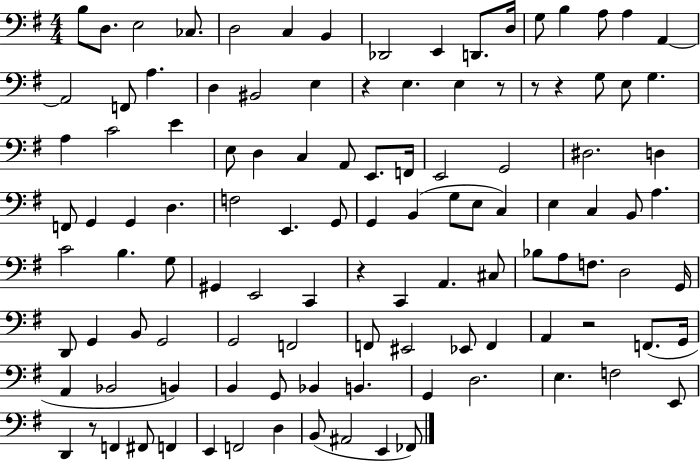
X:1
T:
M:4/4
L:1/8
K:G clef=bass
B, D,3/2 E,4 _C,3/2 | D,4 C,2 B,,2 | _D,,4 E,,2 =D,,3/2 =D,/2 | G, B,2 A, A,2 A,,2- |
A,,4 =F,, A,3 | D,2 ^B,,4 E,2 | z2 E,3 E,2 z | z z2 G, E, G,3 |
A,2 C4 E2 | E, D,2 C,2 A,, E,,3/2 =F,,/2 | E,,4 G,,4 | ^D,6 =D,2 |
=F,, G,,2 G,,2 D,3 | =F,4 E,,3 G,, | G,,2 (B,,2 G, E, C,2) | E,2 C,2 B,, A,3 |
C4 B,3 G, | ^G,,2 E,,4 C,,2 | z2 C,,2 A,,3 ^C, | _B, A, =F,3/2 D,4 G,,/2 |
D,, G,,2 B,, G,,4 | G,,4 =F,,4 | =F,, ^E,,4 _E,, =F,,2 | A,,2 z4 (=F,,3/2 G,,/2 |
A,,2 _B,,4 =B,,2) | B,,2 G,, _B,,2 =B,,3 | G,,2 D,6 | E,3 =F,4 E,, |
D,,2 z =F,,2 ^F,, =F,,2 | E,,2 =F,,4 D,2 | (B,, ^A,,4 E,,2 _F,,) |]